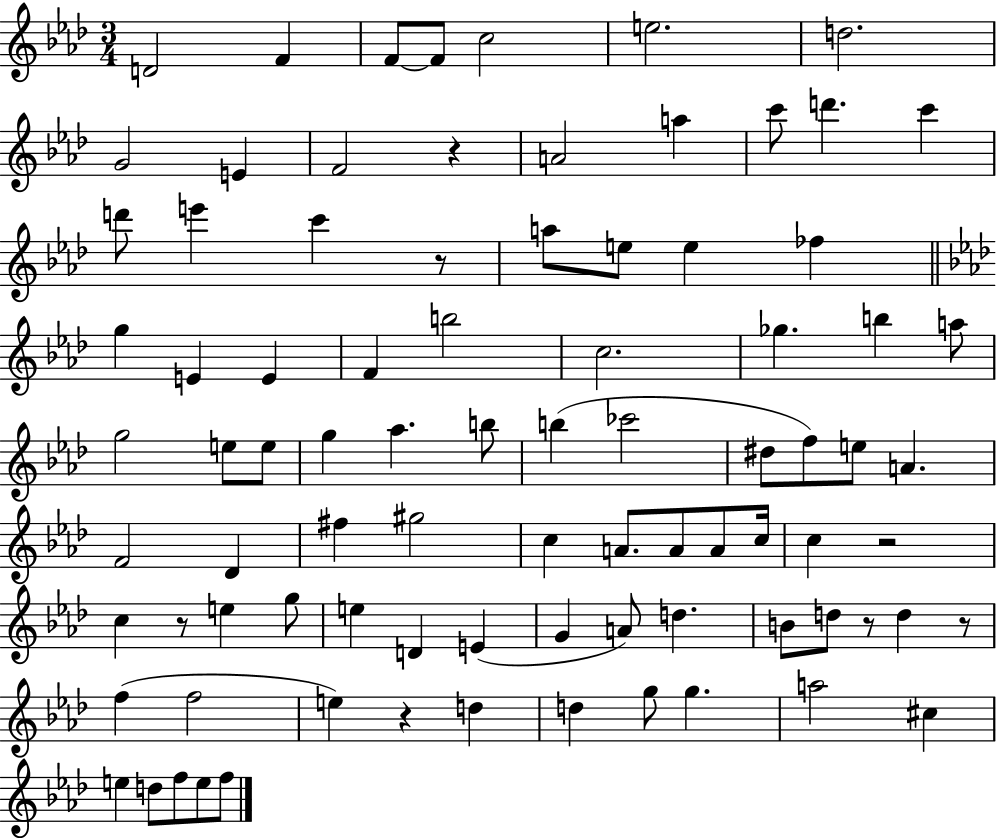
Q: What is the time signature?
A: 3/4